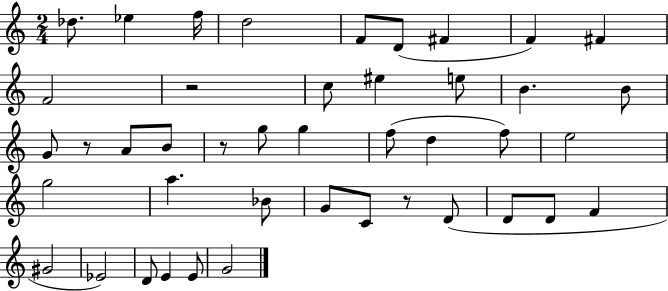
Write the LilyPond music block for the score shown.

{
  \clef treble
  \numericTimeSignature
  \time 2/4
  \key c \major
  des''8. ees''4 f''16 | d''2 | f'8 d'8( fis'4 | f'4) fis'4 | \break f'2 | r2 | c''8 eis''4 e''8 | b'4. b'8 | \break g'8 r8 a'8 b'8 | r8 g''8 g''4 | f''8( d''4 f''8) | e''2 | \break g''2 | a''4. bes'8 | g'8 c'8 r8 d'8( | d'8 d'8 f'4 | \break gis'2 | ees'2) | d'8 e'4 e'8 | g'2 | \break \bar "|."
}